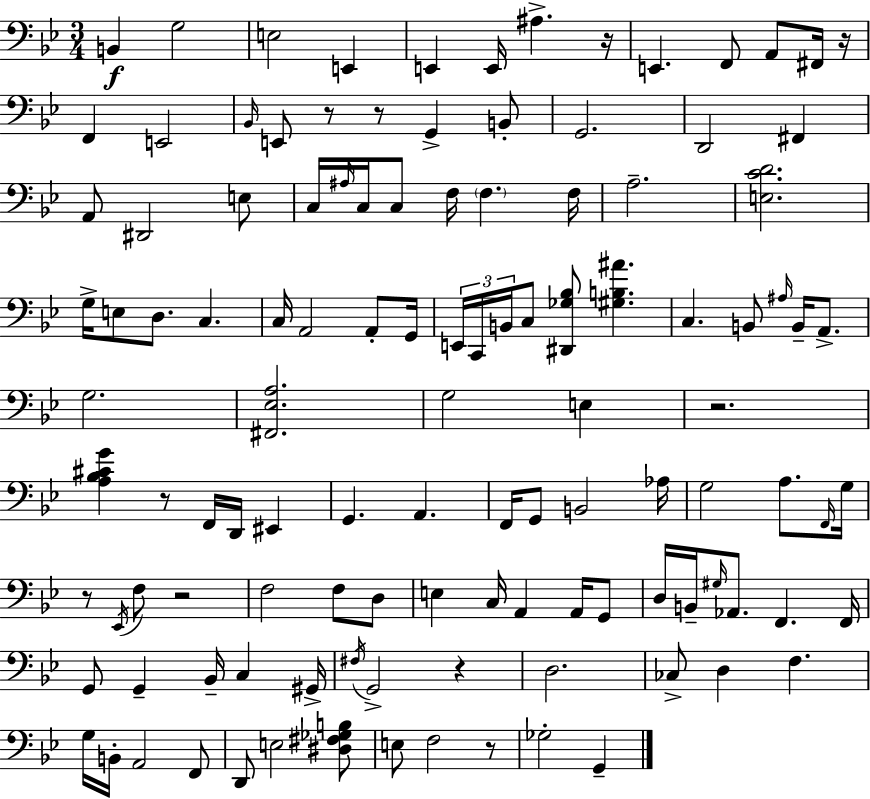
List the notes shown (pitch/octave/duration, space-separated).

B2/q G3/h E3/h E2/q E2/q E2/s A#3/q. R/s E2/q. F2/e A2/e F#2/s R/s F2/q E2/h {Bb2/s} E2/e R/e R/e G2/q B2/e G2/h. D2/h F#2/q A2/e D#2/h E3/e C3/s {A#3/s} C3/s C3/e F3/s F3/q. F3/s A3/h. [E3,C4,D4]/h. G3/s E3/e D3/e. C3/q. C3/s A2/h A2/e G2/s 3(E2/s C2/s B2/s) C3/e [D#2,Gb3,Bb3]/e [G#3,B3,A#4]/q. C3/q. B2/e {A#3/s} B2/s A2/e. G3/h. [F#2,Eb3,A3]/h. G3/h E3/q R/h. [A3,Bb3,C#4,G4]/q R/e F2/s D2/s E#2/q G2/q. A2/q. F2/s G2/e B2/h Ab3/s G3/h A3/e. {F2/s} G3/s R/e {Eb2/s} F3/e R/h F3/h F3/e D3/e E3/q C3/s A2/q A2/s G2/e D3/s B2/s {G#3/s} Ab2/e. F2/q. F2/s G2/e G2/q Bb2/s C3/q G#2/s {F#3/s} G2/h R/q D3/h. Cb3/e D3/q F3/q. G3/s B2/s A2/h F2/e D2/e E3/h [D#3,F#3,Gb3,B3]/e E3/e F3/h R/e Gb3/h G2/q